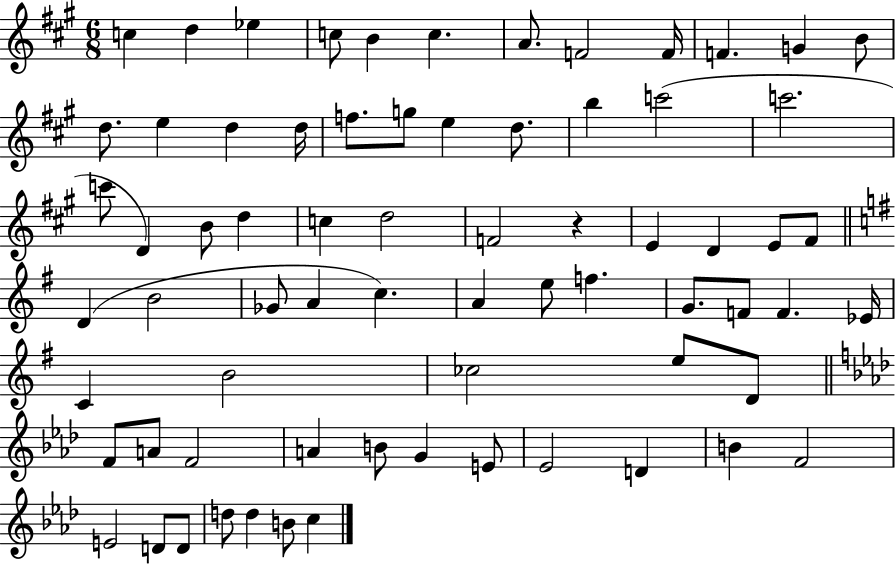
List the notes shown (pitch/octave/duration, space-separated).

C5/q D5/q Eb5/q C5/e B4/q C5/q. A4/e. F4/h F4/s F4/q. G4/q B4/e D5/e. E5/q D5/q D5/s F5/e. G5/e E5/q D5/e. B5/q C6/h C6/h. C6/e D4/q B4/e D5/q C5/q D5/h F4/h R/q E4/q D4/q E4/e F#4/e D4/q B4/h Gb4/e A4/q C5/q. A4/q E5/e F5/q. G4/e. F4/e F4/q. Eb4/s C4/q B4/h Cb5/h E5/e D4/e F4/e A4/e F4/h A4/q B4/e G4/q E4/e Eb4/h D4/q B4/q F4/h E4/h D4/e D4/e D5/e D5/q B4/e C5/q